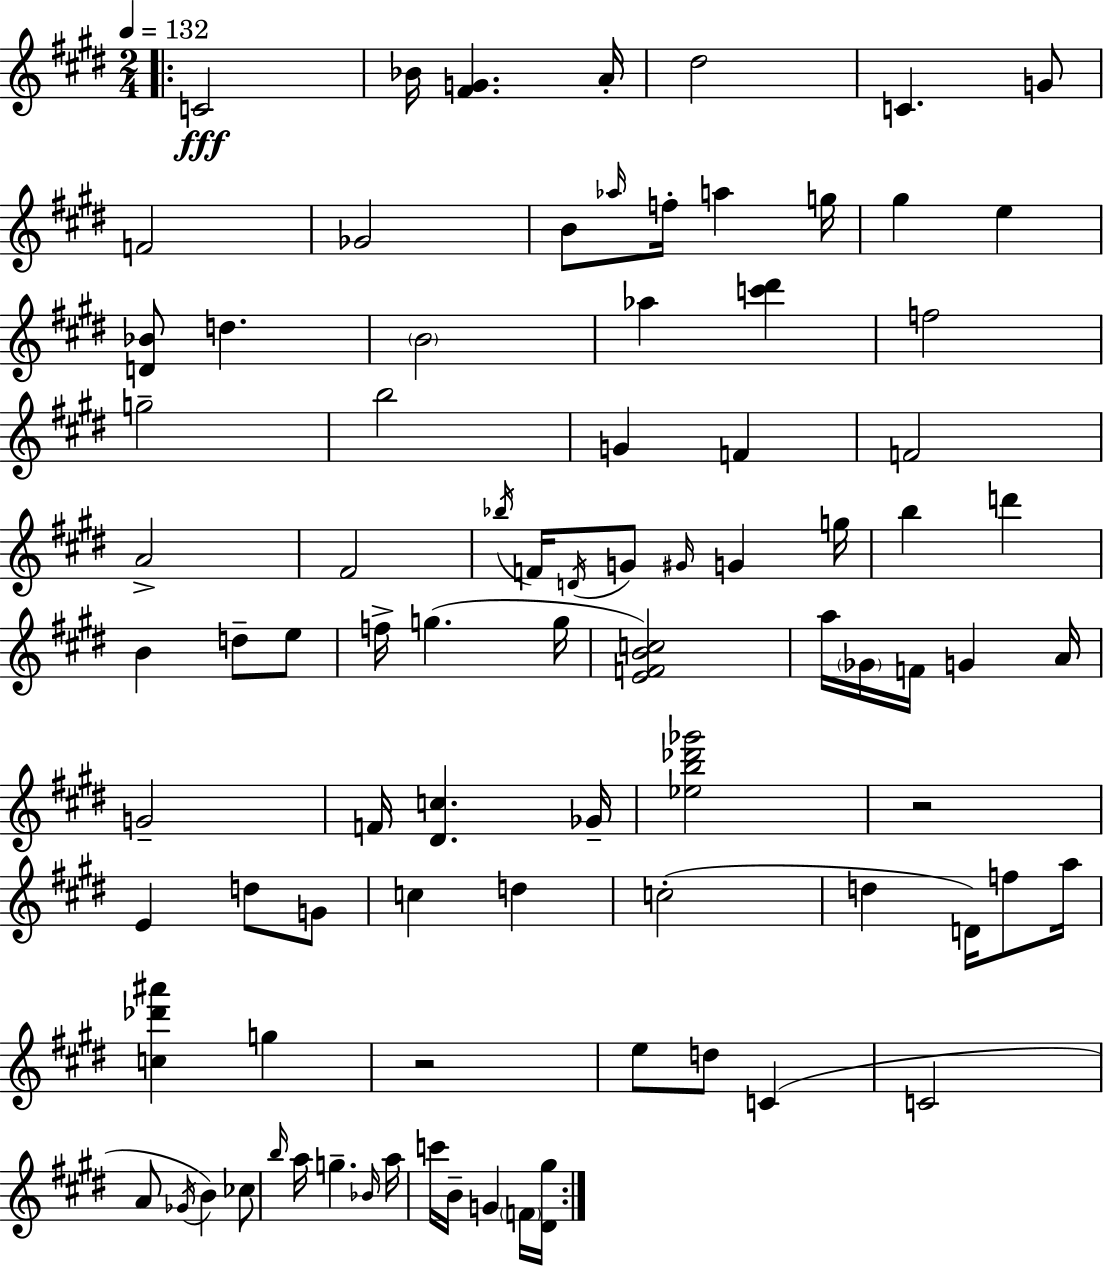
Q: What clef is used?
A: treble